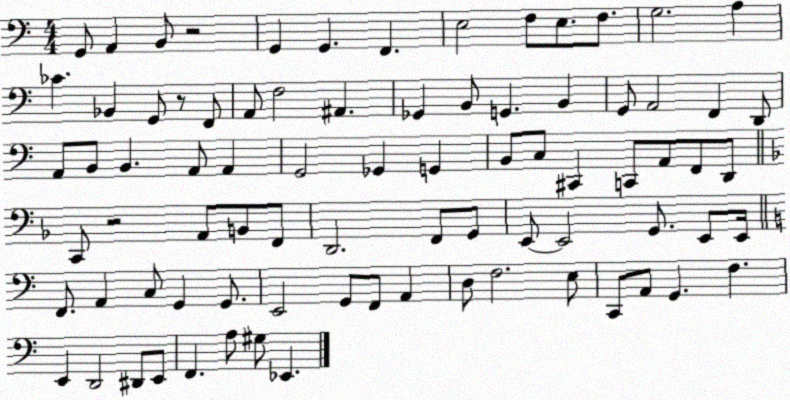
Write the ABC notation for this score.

X:1
T:
M:4/4
L:1/8
K:C clef=bass
G,, A,,2 B,, z4 | G,,2 G,,3 F,,3 | E,4 F, E,3/2 F,3/2 | G,6 A,2 |
_C3 _B,,2 G,, z F,, | A,, F,4 ^A,,3 | _G,,2 B,, =G,,3 B,,2 | G,, A,,4 F,,2 D,, |
A,, B,, B,,3 A,, A,,2 | G,,4 _G,,2 =G,,2 | B,, C, ^C,,2 =C,, A,, F,, D,, ||
K:F clef=bass
C,, z4 A,, =B,, F,, | D,,6 F,, G,, | E,,- E,,4 G,,3/2 E,, E,,/2 ||
K:C clef=bass
F,,3/2 A,,2 C, G,,2 G,,3/2 | E,,4 G,, F,, A,,2 | D, F,6 E, | C,, A,, G,,3 F,3 |
E,,2 D,,4 ^D,, E,, | F,,3 A, ^G, _E,,3 |]